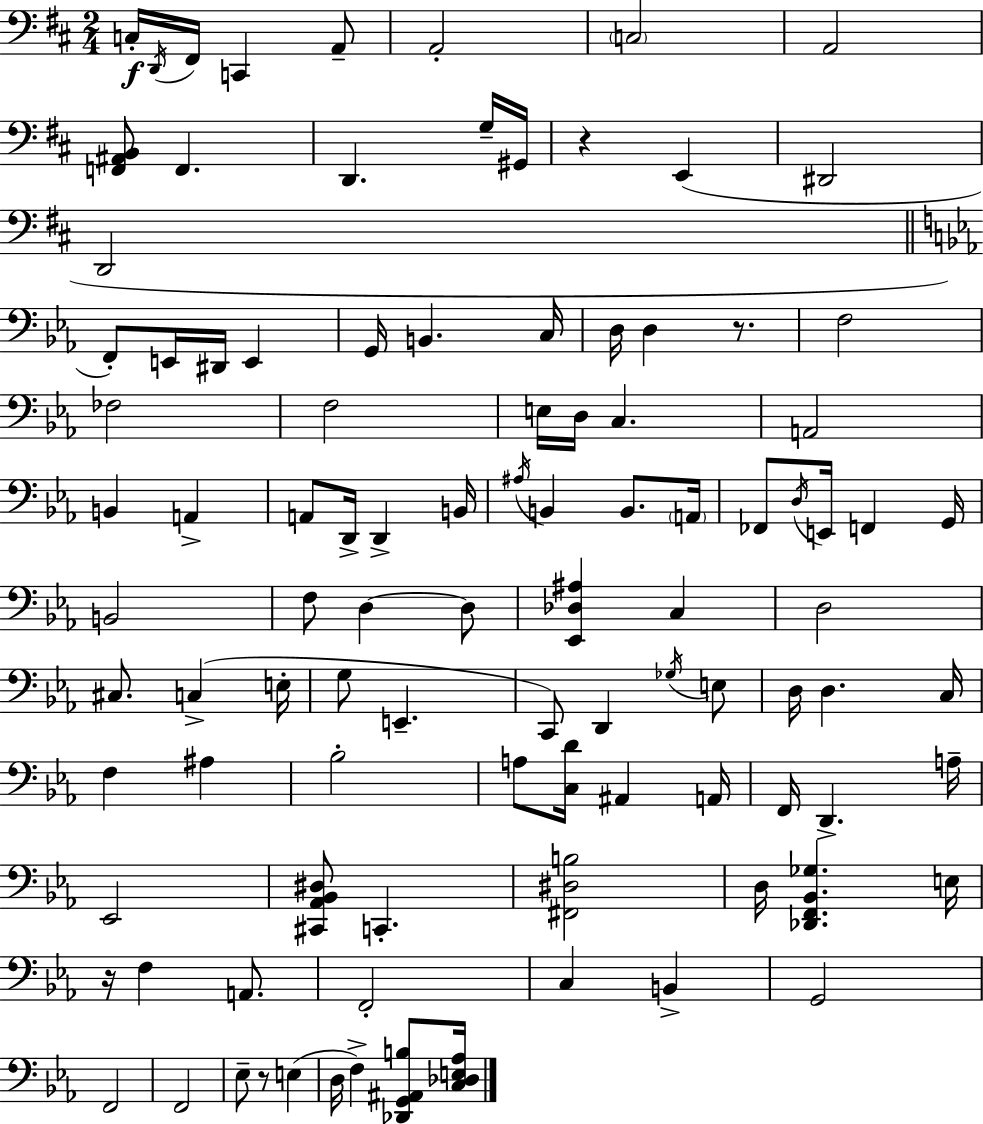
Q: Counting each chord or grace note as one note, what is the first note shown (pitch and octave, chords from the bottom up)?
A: C3